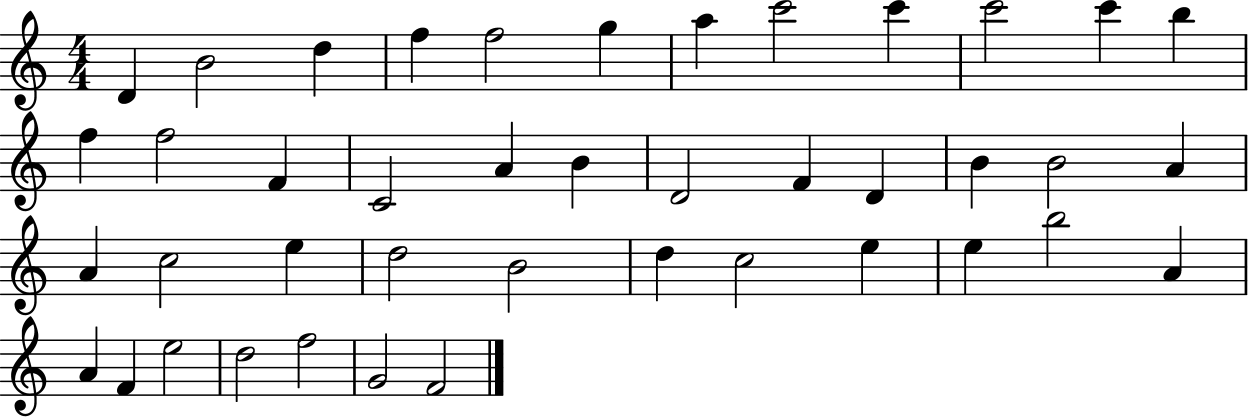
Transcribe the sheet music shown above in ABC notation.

X:1
T:
M:4/4
L:1/8
K:C
D2 B4 d2 | f2 f4 g2 | a2 c'4 c'2 | c'4 c'2 b2 |
f2 f4 F2 | C4 A2 B2 | D4 F2 D2 | B2 B4 A2 |
A2 c4 e2 | d4 B4 | d2 c4 e2 | e2 b4 A2 |
A2 F2 e4 | d4 f4 | G4 F4 |]